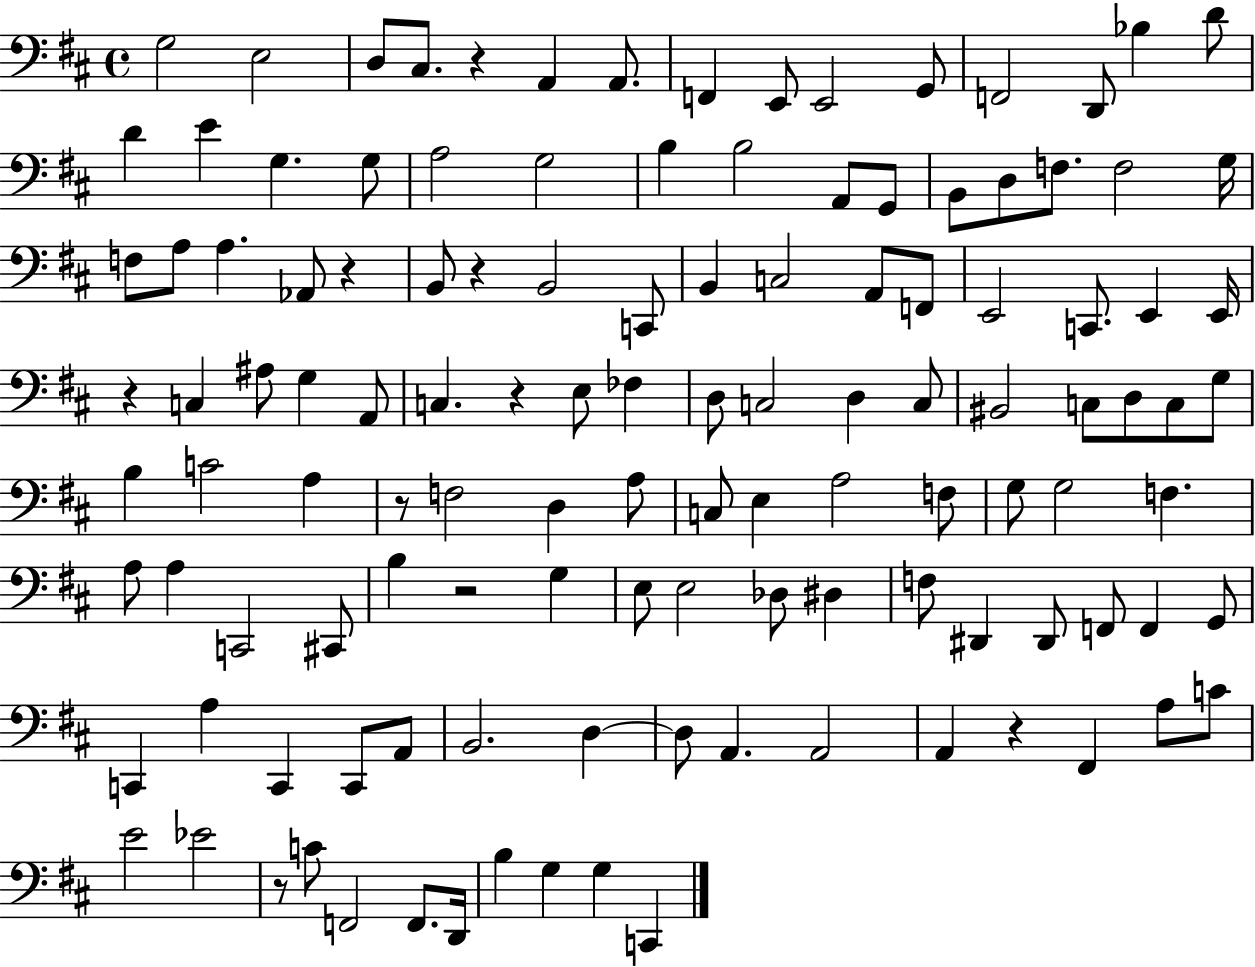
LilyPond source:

{
  \clef bass
  \time 4/4
  \defaultTimeSignature
  \key d \major
  g2 e2 | d8 cis8. r4 a,4 a,8. | f,4 e,8 e,2 g,8 | f,2 d,8 bes4 d'8 | \break d'4 e'4 g4. g8 | a2 g2 | b4 b2 a,8 g,8 | b,8 d8 f8. f2 g16 | \break f8 a8 a4. aes,8 r4 | b,8 r4 b,2 c,8 | b,4 c2 a,8 f,8 | e,2 c,8. e,4 e,16 | \break r4 c4 ais8 g4 a,8 | c4. r4 e8 fes4 | d8 c2 d4 c8 | bis,2 c8 d8 c8 g8 | \break b4 c'2 a4 | r8 f2 d4 a8 | c8 e4 a2 f8 | g8 g2 f4. | \break a8 a4 c,2 cis,8 | b4 r2 g4 | e8 e2 des8 dis4 | f8 dis,4 dis,8 f,8 f,4 g,8 | \break c,4 a4 c,4 c,8 a,8 | b,2. d4~ | d8 a,4. a,2 | a,4 r4 fis,4 a8 c'8 | \break e'2 ees'2 | r8 c'8 f,2 f,8. d,16 | b4 g4 g4 c,4 | \bar "|."
}